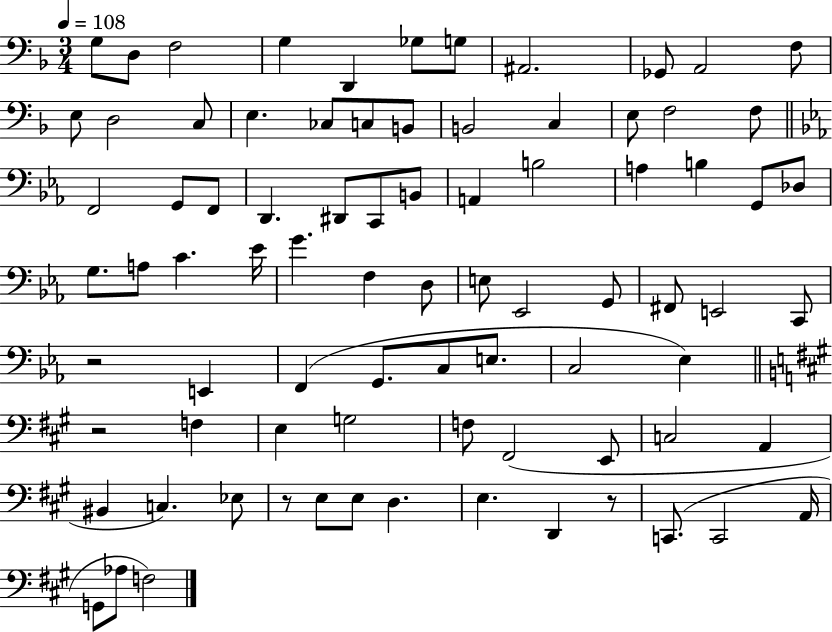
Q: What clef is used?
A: bass